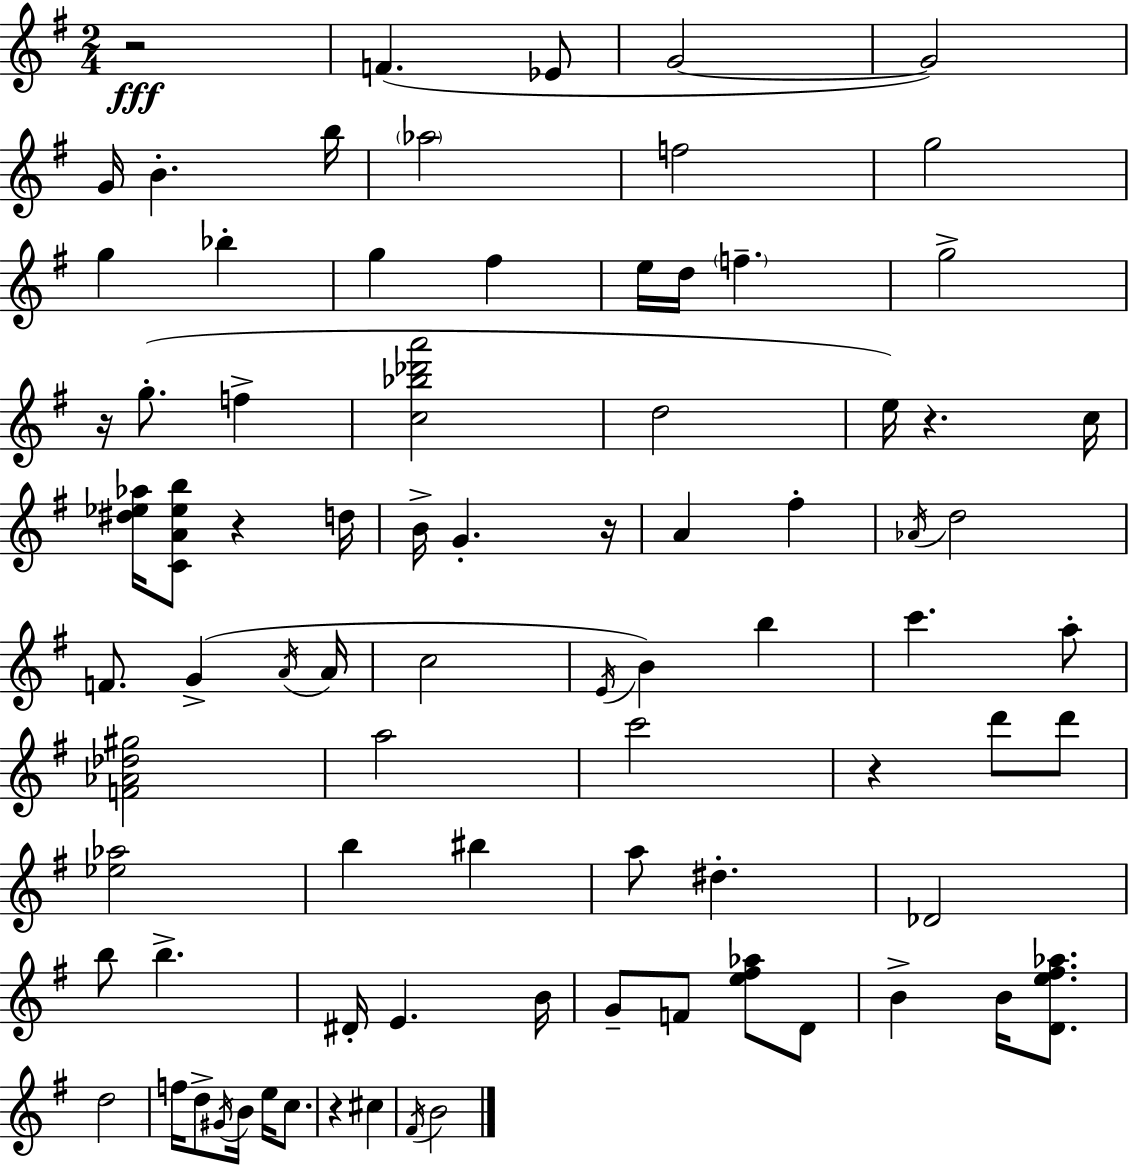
X:1
T:
M:2/4
L:1/8
K:Em
!fff!z4 | (=F3 _E | G4- | G4) |
G/2 .B3 b/2 | _a4 | =f4 | g4 |
g2 ._b2 | g2 f2 | e/2 d/2 !tenuto!=f3 | !accent!g4 |
z/2 (.g3/2 !accent!=f2 | [c_b_d'a']4 | d4 | e/2) z3 c/2 |
[^d_e_a]/2 [C=A_eb] z2 =d/2 | !accent!B/2 .G3 z/2 | A2 .f2 | {/_A/2} d4 |
=F3/2 (!accent!G2 {/A/2} A/2 | c4 | {/E/2} B2) b2 | c'3 .a |
[=F_A_d^g]4 | a4 | c'4 | z2 d' d' |
[_e_a]4 | b2 ^b2 | a .^d3 | _D4 |
b !accent!b3 | .^D/2 E3 B/2 | !tenuto!G =F [e^f_a] D | !accent!B2 B/2 [Def_a]3/2 |
d4 | =f/2 !accent!d {/^G/2} B/2 e/2 c3/2 | z2 ^c2 | {/F/2} B4 |]